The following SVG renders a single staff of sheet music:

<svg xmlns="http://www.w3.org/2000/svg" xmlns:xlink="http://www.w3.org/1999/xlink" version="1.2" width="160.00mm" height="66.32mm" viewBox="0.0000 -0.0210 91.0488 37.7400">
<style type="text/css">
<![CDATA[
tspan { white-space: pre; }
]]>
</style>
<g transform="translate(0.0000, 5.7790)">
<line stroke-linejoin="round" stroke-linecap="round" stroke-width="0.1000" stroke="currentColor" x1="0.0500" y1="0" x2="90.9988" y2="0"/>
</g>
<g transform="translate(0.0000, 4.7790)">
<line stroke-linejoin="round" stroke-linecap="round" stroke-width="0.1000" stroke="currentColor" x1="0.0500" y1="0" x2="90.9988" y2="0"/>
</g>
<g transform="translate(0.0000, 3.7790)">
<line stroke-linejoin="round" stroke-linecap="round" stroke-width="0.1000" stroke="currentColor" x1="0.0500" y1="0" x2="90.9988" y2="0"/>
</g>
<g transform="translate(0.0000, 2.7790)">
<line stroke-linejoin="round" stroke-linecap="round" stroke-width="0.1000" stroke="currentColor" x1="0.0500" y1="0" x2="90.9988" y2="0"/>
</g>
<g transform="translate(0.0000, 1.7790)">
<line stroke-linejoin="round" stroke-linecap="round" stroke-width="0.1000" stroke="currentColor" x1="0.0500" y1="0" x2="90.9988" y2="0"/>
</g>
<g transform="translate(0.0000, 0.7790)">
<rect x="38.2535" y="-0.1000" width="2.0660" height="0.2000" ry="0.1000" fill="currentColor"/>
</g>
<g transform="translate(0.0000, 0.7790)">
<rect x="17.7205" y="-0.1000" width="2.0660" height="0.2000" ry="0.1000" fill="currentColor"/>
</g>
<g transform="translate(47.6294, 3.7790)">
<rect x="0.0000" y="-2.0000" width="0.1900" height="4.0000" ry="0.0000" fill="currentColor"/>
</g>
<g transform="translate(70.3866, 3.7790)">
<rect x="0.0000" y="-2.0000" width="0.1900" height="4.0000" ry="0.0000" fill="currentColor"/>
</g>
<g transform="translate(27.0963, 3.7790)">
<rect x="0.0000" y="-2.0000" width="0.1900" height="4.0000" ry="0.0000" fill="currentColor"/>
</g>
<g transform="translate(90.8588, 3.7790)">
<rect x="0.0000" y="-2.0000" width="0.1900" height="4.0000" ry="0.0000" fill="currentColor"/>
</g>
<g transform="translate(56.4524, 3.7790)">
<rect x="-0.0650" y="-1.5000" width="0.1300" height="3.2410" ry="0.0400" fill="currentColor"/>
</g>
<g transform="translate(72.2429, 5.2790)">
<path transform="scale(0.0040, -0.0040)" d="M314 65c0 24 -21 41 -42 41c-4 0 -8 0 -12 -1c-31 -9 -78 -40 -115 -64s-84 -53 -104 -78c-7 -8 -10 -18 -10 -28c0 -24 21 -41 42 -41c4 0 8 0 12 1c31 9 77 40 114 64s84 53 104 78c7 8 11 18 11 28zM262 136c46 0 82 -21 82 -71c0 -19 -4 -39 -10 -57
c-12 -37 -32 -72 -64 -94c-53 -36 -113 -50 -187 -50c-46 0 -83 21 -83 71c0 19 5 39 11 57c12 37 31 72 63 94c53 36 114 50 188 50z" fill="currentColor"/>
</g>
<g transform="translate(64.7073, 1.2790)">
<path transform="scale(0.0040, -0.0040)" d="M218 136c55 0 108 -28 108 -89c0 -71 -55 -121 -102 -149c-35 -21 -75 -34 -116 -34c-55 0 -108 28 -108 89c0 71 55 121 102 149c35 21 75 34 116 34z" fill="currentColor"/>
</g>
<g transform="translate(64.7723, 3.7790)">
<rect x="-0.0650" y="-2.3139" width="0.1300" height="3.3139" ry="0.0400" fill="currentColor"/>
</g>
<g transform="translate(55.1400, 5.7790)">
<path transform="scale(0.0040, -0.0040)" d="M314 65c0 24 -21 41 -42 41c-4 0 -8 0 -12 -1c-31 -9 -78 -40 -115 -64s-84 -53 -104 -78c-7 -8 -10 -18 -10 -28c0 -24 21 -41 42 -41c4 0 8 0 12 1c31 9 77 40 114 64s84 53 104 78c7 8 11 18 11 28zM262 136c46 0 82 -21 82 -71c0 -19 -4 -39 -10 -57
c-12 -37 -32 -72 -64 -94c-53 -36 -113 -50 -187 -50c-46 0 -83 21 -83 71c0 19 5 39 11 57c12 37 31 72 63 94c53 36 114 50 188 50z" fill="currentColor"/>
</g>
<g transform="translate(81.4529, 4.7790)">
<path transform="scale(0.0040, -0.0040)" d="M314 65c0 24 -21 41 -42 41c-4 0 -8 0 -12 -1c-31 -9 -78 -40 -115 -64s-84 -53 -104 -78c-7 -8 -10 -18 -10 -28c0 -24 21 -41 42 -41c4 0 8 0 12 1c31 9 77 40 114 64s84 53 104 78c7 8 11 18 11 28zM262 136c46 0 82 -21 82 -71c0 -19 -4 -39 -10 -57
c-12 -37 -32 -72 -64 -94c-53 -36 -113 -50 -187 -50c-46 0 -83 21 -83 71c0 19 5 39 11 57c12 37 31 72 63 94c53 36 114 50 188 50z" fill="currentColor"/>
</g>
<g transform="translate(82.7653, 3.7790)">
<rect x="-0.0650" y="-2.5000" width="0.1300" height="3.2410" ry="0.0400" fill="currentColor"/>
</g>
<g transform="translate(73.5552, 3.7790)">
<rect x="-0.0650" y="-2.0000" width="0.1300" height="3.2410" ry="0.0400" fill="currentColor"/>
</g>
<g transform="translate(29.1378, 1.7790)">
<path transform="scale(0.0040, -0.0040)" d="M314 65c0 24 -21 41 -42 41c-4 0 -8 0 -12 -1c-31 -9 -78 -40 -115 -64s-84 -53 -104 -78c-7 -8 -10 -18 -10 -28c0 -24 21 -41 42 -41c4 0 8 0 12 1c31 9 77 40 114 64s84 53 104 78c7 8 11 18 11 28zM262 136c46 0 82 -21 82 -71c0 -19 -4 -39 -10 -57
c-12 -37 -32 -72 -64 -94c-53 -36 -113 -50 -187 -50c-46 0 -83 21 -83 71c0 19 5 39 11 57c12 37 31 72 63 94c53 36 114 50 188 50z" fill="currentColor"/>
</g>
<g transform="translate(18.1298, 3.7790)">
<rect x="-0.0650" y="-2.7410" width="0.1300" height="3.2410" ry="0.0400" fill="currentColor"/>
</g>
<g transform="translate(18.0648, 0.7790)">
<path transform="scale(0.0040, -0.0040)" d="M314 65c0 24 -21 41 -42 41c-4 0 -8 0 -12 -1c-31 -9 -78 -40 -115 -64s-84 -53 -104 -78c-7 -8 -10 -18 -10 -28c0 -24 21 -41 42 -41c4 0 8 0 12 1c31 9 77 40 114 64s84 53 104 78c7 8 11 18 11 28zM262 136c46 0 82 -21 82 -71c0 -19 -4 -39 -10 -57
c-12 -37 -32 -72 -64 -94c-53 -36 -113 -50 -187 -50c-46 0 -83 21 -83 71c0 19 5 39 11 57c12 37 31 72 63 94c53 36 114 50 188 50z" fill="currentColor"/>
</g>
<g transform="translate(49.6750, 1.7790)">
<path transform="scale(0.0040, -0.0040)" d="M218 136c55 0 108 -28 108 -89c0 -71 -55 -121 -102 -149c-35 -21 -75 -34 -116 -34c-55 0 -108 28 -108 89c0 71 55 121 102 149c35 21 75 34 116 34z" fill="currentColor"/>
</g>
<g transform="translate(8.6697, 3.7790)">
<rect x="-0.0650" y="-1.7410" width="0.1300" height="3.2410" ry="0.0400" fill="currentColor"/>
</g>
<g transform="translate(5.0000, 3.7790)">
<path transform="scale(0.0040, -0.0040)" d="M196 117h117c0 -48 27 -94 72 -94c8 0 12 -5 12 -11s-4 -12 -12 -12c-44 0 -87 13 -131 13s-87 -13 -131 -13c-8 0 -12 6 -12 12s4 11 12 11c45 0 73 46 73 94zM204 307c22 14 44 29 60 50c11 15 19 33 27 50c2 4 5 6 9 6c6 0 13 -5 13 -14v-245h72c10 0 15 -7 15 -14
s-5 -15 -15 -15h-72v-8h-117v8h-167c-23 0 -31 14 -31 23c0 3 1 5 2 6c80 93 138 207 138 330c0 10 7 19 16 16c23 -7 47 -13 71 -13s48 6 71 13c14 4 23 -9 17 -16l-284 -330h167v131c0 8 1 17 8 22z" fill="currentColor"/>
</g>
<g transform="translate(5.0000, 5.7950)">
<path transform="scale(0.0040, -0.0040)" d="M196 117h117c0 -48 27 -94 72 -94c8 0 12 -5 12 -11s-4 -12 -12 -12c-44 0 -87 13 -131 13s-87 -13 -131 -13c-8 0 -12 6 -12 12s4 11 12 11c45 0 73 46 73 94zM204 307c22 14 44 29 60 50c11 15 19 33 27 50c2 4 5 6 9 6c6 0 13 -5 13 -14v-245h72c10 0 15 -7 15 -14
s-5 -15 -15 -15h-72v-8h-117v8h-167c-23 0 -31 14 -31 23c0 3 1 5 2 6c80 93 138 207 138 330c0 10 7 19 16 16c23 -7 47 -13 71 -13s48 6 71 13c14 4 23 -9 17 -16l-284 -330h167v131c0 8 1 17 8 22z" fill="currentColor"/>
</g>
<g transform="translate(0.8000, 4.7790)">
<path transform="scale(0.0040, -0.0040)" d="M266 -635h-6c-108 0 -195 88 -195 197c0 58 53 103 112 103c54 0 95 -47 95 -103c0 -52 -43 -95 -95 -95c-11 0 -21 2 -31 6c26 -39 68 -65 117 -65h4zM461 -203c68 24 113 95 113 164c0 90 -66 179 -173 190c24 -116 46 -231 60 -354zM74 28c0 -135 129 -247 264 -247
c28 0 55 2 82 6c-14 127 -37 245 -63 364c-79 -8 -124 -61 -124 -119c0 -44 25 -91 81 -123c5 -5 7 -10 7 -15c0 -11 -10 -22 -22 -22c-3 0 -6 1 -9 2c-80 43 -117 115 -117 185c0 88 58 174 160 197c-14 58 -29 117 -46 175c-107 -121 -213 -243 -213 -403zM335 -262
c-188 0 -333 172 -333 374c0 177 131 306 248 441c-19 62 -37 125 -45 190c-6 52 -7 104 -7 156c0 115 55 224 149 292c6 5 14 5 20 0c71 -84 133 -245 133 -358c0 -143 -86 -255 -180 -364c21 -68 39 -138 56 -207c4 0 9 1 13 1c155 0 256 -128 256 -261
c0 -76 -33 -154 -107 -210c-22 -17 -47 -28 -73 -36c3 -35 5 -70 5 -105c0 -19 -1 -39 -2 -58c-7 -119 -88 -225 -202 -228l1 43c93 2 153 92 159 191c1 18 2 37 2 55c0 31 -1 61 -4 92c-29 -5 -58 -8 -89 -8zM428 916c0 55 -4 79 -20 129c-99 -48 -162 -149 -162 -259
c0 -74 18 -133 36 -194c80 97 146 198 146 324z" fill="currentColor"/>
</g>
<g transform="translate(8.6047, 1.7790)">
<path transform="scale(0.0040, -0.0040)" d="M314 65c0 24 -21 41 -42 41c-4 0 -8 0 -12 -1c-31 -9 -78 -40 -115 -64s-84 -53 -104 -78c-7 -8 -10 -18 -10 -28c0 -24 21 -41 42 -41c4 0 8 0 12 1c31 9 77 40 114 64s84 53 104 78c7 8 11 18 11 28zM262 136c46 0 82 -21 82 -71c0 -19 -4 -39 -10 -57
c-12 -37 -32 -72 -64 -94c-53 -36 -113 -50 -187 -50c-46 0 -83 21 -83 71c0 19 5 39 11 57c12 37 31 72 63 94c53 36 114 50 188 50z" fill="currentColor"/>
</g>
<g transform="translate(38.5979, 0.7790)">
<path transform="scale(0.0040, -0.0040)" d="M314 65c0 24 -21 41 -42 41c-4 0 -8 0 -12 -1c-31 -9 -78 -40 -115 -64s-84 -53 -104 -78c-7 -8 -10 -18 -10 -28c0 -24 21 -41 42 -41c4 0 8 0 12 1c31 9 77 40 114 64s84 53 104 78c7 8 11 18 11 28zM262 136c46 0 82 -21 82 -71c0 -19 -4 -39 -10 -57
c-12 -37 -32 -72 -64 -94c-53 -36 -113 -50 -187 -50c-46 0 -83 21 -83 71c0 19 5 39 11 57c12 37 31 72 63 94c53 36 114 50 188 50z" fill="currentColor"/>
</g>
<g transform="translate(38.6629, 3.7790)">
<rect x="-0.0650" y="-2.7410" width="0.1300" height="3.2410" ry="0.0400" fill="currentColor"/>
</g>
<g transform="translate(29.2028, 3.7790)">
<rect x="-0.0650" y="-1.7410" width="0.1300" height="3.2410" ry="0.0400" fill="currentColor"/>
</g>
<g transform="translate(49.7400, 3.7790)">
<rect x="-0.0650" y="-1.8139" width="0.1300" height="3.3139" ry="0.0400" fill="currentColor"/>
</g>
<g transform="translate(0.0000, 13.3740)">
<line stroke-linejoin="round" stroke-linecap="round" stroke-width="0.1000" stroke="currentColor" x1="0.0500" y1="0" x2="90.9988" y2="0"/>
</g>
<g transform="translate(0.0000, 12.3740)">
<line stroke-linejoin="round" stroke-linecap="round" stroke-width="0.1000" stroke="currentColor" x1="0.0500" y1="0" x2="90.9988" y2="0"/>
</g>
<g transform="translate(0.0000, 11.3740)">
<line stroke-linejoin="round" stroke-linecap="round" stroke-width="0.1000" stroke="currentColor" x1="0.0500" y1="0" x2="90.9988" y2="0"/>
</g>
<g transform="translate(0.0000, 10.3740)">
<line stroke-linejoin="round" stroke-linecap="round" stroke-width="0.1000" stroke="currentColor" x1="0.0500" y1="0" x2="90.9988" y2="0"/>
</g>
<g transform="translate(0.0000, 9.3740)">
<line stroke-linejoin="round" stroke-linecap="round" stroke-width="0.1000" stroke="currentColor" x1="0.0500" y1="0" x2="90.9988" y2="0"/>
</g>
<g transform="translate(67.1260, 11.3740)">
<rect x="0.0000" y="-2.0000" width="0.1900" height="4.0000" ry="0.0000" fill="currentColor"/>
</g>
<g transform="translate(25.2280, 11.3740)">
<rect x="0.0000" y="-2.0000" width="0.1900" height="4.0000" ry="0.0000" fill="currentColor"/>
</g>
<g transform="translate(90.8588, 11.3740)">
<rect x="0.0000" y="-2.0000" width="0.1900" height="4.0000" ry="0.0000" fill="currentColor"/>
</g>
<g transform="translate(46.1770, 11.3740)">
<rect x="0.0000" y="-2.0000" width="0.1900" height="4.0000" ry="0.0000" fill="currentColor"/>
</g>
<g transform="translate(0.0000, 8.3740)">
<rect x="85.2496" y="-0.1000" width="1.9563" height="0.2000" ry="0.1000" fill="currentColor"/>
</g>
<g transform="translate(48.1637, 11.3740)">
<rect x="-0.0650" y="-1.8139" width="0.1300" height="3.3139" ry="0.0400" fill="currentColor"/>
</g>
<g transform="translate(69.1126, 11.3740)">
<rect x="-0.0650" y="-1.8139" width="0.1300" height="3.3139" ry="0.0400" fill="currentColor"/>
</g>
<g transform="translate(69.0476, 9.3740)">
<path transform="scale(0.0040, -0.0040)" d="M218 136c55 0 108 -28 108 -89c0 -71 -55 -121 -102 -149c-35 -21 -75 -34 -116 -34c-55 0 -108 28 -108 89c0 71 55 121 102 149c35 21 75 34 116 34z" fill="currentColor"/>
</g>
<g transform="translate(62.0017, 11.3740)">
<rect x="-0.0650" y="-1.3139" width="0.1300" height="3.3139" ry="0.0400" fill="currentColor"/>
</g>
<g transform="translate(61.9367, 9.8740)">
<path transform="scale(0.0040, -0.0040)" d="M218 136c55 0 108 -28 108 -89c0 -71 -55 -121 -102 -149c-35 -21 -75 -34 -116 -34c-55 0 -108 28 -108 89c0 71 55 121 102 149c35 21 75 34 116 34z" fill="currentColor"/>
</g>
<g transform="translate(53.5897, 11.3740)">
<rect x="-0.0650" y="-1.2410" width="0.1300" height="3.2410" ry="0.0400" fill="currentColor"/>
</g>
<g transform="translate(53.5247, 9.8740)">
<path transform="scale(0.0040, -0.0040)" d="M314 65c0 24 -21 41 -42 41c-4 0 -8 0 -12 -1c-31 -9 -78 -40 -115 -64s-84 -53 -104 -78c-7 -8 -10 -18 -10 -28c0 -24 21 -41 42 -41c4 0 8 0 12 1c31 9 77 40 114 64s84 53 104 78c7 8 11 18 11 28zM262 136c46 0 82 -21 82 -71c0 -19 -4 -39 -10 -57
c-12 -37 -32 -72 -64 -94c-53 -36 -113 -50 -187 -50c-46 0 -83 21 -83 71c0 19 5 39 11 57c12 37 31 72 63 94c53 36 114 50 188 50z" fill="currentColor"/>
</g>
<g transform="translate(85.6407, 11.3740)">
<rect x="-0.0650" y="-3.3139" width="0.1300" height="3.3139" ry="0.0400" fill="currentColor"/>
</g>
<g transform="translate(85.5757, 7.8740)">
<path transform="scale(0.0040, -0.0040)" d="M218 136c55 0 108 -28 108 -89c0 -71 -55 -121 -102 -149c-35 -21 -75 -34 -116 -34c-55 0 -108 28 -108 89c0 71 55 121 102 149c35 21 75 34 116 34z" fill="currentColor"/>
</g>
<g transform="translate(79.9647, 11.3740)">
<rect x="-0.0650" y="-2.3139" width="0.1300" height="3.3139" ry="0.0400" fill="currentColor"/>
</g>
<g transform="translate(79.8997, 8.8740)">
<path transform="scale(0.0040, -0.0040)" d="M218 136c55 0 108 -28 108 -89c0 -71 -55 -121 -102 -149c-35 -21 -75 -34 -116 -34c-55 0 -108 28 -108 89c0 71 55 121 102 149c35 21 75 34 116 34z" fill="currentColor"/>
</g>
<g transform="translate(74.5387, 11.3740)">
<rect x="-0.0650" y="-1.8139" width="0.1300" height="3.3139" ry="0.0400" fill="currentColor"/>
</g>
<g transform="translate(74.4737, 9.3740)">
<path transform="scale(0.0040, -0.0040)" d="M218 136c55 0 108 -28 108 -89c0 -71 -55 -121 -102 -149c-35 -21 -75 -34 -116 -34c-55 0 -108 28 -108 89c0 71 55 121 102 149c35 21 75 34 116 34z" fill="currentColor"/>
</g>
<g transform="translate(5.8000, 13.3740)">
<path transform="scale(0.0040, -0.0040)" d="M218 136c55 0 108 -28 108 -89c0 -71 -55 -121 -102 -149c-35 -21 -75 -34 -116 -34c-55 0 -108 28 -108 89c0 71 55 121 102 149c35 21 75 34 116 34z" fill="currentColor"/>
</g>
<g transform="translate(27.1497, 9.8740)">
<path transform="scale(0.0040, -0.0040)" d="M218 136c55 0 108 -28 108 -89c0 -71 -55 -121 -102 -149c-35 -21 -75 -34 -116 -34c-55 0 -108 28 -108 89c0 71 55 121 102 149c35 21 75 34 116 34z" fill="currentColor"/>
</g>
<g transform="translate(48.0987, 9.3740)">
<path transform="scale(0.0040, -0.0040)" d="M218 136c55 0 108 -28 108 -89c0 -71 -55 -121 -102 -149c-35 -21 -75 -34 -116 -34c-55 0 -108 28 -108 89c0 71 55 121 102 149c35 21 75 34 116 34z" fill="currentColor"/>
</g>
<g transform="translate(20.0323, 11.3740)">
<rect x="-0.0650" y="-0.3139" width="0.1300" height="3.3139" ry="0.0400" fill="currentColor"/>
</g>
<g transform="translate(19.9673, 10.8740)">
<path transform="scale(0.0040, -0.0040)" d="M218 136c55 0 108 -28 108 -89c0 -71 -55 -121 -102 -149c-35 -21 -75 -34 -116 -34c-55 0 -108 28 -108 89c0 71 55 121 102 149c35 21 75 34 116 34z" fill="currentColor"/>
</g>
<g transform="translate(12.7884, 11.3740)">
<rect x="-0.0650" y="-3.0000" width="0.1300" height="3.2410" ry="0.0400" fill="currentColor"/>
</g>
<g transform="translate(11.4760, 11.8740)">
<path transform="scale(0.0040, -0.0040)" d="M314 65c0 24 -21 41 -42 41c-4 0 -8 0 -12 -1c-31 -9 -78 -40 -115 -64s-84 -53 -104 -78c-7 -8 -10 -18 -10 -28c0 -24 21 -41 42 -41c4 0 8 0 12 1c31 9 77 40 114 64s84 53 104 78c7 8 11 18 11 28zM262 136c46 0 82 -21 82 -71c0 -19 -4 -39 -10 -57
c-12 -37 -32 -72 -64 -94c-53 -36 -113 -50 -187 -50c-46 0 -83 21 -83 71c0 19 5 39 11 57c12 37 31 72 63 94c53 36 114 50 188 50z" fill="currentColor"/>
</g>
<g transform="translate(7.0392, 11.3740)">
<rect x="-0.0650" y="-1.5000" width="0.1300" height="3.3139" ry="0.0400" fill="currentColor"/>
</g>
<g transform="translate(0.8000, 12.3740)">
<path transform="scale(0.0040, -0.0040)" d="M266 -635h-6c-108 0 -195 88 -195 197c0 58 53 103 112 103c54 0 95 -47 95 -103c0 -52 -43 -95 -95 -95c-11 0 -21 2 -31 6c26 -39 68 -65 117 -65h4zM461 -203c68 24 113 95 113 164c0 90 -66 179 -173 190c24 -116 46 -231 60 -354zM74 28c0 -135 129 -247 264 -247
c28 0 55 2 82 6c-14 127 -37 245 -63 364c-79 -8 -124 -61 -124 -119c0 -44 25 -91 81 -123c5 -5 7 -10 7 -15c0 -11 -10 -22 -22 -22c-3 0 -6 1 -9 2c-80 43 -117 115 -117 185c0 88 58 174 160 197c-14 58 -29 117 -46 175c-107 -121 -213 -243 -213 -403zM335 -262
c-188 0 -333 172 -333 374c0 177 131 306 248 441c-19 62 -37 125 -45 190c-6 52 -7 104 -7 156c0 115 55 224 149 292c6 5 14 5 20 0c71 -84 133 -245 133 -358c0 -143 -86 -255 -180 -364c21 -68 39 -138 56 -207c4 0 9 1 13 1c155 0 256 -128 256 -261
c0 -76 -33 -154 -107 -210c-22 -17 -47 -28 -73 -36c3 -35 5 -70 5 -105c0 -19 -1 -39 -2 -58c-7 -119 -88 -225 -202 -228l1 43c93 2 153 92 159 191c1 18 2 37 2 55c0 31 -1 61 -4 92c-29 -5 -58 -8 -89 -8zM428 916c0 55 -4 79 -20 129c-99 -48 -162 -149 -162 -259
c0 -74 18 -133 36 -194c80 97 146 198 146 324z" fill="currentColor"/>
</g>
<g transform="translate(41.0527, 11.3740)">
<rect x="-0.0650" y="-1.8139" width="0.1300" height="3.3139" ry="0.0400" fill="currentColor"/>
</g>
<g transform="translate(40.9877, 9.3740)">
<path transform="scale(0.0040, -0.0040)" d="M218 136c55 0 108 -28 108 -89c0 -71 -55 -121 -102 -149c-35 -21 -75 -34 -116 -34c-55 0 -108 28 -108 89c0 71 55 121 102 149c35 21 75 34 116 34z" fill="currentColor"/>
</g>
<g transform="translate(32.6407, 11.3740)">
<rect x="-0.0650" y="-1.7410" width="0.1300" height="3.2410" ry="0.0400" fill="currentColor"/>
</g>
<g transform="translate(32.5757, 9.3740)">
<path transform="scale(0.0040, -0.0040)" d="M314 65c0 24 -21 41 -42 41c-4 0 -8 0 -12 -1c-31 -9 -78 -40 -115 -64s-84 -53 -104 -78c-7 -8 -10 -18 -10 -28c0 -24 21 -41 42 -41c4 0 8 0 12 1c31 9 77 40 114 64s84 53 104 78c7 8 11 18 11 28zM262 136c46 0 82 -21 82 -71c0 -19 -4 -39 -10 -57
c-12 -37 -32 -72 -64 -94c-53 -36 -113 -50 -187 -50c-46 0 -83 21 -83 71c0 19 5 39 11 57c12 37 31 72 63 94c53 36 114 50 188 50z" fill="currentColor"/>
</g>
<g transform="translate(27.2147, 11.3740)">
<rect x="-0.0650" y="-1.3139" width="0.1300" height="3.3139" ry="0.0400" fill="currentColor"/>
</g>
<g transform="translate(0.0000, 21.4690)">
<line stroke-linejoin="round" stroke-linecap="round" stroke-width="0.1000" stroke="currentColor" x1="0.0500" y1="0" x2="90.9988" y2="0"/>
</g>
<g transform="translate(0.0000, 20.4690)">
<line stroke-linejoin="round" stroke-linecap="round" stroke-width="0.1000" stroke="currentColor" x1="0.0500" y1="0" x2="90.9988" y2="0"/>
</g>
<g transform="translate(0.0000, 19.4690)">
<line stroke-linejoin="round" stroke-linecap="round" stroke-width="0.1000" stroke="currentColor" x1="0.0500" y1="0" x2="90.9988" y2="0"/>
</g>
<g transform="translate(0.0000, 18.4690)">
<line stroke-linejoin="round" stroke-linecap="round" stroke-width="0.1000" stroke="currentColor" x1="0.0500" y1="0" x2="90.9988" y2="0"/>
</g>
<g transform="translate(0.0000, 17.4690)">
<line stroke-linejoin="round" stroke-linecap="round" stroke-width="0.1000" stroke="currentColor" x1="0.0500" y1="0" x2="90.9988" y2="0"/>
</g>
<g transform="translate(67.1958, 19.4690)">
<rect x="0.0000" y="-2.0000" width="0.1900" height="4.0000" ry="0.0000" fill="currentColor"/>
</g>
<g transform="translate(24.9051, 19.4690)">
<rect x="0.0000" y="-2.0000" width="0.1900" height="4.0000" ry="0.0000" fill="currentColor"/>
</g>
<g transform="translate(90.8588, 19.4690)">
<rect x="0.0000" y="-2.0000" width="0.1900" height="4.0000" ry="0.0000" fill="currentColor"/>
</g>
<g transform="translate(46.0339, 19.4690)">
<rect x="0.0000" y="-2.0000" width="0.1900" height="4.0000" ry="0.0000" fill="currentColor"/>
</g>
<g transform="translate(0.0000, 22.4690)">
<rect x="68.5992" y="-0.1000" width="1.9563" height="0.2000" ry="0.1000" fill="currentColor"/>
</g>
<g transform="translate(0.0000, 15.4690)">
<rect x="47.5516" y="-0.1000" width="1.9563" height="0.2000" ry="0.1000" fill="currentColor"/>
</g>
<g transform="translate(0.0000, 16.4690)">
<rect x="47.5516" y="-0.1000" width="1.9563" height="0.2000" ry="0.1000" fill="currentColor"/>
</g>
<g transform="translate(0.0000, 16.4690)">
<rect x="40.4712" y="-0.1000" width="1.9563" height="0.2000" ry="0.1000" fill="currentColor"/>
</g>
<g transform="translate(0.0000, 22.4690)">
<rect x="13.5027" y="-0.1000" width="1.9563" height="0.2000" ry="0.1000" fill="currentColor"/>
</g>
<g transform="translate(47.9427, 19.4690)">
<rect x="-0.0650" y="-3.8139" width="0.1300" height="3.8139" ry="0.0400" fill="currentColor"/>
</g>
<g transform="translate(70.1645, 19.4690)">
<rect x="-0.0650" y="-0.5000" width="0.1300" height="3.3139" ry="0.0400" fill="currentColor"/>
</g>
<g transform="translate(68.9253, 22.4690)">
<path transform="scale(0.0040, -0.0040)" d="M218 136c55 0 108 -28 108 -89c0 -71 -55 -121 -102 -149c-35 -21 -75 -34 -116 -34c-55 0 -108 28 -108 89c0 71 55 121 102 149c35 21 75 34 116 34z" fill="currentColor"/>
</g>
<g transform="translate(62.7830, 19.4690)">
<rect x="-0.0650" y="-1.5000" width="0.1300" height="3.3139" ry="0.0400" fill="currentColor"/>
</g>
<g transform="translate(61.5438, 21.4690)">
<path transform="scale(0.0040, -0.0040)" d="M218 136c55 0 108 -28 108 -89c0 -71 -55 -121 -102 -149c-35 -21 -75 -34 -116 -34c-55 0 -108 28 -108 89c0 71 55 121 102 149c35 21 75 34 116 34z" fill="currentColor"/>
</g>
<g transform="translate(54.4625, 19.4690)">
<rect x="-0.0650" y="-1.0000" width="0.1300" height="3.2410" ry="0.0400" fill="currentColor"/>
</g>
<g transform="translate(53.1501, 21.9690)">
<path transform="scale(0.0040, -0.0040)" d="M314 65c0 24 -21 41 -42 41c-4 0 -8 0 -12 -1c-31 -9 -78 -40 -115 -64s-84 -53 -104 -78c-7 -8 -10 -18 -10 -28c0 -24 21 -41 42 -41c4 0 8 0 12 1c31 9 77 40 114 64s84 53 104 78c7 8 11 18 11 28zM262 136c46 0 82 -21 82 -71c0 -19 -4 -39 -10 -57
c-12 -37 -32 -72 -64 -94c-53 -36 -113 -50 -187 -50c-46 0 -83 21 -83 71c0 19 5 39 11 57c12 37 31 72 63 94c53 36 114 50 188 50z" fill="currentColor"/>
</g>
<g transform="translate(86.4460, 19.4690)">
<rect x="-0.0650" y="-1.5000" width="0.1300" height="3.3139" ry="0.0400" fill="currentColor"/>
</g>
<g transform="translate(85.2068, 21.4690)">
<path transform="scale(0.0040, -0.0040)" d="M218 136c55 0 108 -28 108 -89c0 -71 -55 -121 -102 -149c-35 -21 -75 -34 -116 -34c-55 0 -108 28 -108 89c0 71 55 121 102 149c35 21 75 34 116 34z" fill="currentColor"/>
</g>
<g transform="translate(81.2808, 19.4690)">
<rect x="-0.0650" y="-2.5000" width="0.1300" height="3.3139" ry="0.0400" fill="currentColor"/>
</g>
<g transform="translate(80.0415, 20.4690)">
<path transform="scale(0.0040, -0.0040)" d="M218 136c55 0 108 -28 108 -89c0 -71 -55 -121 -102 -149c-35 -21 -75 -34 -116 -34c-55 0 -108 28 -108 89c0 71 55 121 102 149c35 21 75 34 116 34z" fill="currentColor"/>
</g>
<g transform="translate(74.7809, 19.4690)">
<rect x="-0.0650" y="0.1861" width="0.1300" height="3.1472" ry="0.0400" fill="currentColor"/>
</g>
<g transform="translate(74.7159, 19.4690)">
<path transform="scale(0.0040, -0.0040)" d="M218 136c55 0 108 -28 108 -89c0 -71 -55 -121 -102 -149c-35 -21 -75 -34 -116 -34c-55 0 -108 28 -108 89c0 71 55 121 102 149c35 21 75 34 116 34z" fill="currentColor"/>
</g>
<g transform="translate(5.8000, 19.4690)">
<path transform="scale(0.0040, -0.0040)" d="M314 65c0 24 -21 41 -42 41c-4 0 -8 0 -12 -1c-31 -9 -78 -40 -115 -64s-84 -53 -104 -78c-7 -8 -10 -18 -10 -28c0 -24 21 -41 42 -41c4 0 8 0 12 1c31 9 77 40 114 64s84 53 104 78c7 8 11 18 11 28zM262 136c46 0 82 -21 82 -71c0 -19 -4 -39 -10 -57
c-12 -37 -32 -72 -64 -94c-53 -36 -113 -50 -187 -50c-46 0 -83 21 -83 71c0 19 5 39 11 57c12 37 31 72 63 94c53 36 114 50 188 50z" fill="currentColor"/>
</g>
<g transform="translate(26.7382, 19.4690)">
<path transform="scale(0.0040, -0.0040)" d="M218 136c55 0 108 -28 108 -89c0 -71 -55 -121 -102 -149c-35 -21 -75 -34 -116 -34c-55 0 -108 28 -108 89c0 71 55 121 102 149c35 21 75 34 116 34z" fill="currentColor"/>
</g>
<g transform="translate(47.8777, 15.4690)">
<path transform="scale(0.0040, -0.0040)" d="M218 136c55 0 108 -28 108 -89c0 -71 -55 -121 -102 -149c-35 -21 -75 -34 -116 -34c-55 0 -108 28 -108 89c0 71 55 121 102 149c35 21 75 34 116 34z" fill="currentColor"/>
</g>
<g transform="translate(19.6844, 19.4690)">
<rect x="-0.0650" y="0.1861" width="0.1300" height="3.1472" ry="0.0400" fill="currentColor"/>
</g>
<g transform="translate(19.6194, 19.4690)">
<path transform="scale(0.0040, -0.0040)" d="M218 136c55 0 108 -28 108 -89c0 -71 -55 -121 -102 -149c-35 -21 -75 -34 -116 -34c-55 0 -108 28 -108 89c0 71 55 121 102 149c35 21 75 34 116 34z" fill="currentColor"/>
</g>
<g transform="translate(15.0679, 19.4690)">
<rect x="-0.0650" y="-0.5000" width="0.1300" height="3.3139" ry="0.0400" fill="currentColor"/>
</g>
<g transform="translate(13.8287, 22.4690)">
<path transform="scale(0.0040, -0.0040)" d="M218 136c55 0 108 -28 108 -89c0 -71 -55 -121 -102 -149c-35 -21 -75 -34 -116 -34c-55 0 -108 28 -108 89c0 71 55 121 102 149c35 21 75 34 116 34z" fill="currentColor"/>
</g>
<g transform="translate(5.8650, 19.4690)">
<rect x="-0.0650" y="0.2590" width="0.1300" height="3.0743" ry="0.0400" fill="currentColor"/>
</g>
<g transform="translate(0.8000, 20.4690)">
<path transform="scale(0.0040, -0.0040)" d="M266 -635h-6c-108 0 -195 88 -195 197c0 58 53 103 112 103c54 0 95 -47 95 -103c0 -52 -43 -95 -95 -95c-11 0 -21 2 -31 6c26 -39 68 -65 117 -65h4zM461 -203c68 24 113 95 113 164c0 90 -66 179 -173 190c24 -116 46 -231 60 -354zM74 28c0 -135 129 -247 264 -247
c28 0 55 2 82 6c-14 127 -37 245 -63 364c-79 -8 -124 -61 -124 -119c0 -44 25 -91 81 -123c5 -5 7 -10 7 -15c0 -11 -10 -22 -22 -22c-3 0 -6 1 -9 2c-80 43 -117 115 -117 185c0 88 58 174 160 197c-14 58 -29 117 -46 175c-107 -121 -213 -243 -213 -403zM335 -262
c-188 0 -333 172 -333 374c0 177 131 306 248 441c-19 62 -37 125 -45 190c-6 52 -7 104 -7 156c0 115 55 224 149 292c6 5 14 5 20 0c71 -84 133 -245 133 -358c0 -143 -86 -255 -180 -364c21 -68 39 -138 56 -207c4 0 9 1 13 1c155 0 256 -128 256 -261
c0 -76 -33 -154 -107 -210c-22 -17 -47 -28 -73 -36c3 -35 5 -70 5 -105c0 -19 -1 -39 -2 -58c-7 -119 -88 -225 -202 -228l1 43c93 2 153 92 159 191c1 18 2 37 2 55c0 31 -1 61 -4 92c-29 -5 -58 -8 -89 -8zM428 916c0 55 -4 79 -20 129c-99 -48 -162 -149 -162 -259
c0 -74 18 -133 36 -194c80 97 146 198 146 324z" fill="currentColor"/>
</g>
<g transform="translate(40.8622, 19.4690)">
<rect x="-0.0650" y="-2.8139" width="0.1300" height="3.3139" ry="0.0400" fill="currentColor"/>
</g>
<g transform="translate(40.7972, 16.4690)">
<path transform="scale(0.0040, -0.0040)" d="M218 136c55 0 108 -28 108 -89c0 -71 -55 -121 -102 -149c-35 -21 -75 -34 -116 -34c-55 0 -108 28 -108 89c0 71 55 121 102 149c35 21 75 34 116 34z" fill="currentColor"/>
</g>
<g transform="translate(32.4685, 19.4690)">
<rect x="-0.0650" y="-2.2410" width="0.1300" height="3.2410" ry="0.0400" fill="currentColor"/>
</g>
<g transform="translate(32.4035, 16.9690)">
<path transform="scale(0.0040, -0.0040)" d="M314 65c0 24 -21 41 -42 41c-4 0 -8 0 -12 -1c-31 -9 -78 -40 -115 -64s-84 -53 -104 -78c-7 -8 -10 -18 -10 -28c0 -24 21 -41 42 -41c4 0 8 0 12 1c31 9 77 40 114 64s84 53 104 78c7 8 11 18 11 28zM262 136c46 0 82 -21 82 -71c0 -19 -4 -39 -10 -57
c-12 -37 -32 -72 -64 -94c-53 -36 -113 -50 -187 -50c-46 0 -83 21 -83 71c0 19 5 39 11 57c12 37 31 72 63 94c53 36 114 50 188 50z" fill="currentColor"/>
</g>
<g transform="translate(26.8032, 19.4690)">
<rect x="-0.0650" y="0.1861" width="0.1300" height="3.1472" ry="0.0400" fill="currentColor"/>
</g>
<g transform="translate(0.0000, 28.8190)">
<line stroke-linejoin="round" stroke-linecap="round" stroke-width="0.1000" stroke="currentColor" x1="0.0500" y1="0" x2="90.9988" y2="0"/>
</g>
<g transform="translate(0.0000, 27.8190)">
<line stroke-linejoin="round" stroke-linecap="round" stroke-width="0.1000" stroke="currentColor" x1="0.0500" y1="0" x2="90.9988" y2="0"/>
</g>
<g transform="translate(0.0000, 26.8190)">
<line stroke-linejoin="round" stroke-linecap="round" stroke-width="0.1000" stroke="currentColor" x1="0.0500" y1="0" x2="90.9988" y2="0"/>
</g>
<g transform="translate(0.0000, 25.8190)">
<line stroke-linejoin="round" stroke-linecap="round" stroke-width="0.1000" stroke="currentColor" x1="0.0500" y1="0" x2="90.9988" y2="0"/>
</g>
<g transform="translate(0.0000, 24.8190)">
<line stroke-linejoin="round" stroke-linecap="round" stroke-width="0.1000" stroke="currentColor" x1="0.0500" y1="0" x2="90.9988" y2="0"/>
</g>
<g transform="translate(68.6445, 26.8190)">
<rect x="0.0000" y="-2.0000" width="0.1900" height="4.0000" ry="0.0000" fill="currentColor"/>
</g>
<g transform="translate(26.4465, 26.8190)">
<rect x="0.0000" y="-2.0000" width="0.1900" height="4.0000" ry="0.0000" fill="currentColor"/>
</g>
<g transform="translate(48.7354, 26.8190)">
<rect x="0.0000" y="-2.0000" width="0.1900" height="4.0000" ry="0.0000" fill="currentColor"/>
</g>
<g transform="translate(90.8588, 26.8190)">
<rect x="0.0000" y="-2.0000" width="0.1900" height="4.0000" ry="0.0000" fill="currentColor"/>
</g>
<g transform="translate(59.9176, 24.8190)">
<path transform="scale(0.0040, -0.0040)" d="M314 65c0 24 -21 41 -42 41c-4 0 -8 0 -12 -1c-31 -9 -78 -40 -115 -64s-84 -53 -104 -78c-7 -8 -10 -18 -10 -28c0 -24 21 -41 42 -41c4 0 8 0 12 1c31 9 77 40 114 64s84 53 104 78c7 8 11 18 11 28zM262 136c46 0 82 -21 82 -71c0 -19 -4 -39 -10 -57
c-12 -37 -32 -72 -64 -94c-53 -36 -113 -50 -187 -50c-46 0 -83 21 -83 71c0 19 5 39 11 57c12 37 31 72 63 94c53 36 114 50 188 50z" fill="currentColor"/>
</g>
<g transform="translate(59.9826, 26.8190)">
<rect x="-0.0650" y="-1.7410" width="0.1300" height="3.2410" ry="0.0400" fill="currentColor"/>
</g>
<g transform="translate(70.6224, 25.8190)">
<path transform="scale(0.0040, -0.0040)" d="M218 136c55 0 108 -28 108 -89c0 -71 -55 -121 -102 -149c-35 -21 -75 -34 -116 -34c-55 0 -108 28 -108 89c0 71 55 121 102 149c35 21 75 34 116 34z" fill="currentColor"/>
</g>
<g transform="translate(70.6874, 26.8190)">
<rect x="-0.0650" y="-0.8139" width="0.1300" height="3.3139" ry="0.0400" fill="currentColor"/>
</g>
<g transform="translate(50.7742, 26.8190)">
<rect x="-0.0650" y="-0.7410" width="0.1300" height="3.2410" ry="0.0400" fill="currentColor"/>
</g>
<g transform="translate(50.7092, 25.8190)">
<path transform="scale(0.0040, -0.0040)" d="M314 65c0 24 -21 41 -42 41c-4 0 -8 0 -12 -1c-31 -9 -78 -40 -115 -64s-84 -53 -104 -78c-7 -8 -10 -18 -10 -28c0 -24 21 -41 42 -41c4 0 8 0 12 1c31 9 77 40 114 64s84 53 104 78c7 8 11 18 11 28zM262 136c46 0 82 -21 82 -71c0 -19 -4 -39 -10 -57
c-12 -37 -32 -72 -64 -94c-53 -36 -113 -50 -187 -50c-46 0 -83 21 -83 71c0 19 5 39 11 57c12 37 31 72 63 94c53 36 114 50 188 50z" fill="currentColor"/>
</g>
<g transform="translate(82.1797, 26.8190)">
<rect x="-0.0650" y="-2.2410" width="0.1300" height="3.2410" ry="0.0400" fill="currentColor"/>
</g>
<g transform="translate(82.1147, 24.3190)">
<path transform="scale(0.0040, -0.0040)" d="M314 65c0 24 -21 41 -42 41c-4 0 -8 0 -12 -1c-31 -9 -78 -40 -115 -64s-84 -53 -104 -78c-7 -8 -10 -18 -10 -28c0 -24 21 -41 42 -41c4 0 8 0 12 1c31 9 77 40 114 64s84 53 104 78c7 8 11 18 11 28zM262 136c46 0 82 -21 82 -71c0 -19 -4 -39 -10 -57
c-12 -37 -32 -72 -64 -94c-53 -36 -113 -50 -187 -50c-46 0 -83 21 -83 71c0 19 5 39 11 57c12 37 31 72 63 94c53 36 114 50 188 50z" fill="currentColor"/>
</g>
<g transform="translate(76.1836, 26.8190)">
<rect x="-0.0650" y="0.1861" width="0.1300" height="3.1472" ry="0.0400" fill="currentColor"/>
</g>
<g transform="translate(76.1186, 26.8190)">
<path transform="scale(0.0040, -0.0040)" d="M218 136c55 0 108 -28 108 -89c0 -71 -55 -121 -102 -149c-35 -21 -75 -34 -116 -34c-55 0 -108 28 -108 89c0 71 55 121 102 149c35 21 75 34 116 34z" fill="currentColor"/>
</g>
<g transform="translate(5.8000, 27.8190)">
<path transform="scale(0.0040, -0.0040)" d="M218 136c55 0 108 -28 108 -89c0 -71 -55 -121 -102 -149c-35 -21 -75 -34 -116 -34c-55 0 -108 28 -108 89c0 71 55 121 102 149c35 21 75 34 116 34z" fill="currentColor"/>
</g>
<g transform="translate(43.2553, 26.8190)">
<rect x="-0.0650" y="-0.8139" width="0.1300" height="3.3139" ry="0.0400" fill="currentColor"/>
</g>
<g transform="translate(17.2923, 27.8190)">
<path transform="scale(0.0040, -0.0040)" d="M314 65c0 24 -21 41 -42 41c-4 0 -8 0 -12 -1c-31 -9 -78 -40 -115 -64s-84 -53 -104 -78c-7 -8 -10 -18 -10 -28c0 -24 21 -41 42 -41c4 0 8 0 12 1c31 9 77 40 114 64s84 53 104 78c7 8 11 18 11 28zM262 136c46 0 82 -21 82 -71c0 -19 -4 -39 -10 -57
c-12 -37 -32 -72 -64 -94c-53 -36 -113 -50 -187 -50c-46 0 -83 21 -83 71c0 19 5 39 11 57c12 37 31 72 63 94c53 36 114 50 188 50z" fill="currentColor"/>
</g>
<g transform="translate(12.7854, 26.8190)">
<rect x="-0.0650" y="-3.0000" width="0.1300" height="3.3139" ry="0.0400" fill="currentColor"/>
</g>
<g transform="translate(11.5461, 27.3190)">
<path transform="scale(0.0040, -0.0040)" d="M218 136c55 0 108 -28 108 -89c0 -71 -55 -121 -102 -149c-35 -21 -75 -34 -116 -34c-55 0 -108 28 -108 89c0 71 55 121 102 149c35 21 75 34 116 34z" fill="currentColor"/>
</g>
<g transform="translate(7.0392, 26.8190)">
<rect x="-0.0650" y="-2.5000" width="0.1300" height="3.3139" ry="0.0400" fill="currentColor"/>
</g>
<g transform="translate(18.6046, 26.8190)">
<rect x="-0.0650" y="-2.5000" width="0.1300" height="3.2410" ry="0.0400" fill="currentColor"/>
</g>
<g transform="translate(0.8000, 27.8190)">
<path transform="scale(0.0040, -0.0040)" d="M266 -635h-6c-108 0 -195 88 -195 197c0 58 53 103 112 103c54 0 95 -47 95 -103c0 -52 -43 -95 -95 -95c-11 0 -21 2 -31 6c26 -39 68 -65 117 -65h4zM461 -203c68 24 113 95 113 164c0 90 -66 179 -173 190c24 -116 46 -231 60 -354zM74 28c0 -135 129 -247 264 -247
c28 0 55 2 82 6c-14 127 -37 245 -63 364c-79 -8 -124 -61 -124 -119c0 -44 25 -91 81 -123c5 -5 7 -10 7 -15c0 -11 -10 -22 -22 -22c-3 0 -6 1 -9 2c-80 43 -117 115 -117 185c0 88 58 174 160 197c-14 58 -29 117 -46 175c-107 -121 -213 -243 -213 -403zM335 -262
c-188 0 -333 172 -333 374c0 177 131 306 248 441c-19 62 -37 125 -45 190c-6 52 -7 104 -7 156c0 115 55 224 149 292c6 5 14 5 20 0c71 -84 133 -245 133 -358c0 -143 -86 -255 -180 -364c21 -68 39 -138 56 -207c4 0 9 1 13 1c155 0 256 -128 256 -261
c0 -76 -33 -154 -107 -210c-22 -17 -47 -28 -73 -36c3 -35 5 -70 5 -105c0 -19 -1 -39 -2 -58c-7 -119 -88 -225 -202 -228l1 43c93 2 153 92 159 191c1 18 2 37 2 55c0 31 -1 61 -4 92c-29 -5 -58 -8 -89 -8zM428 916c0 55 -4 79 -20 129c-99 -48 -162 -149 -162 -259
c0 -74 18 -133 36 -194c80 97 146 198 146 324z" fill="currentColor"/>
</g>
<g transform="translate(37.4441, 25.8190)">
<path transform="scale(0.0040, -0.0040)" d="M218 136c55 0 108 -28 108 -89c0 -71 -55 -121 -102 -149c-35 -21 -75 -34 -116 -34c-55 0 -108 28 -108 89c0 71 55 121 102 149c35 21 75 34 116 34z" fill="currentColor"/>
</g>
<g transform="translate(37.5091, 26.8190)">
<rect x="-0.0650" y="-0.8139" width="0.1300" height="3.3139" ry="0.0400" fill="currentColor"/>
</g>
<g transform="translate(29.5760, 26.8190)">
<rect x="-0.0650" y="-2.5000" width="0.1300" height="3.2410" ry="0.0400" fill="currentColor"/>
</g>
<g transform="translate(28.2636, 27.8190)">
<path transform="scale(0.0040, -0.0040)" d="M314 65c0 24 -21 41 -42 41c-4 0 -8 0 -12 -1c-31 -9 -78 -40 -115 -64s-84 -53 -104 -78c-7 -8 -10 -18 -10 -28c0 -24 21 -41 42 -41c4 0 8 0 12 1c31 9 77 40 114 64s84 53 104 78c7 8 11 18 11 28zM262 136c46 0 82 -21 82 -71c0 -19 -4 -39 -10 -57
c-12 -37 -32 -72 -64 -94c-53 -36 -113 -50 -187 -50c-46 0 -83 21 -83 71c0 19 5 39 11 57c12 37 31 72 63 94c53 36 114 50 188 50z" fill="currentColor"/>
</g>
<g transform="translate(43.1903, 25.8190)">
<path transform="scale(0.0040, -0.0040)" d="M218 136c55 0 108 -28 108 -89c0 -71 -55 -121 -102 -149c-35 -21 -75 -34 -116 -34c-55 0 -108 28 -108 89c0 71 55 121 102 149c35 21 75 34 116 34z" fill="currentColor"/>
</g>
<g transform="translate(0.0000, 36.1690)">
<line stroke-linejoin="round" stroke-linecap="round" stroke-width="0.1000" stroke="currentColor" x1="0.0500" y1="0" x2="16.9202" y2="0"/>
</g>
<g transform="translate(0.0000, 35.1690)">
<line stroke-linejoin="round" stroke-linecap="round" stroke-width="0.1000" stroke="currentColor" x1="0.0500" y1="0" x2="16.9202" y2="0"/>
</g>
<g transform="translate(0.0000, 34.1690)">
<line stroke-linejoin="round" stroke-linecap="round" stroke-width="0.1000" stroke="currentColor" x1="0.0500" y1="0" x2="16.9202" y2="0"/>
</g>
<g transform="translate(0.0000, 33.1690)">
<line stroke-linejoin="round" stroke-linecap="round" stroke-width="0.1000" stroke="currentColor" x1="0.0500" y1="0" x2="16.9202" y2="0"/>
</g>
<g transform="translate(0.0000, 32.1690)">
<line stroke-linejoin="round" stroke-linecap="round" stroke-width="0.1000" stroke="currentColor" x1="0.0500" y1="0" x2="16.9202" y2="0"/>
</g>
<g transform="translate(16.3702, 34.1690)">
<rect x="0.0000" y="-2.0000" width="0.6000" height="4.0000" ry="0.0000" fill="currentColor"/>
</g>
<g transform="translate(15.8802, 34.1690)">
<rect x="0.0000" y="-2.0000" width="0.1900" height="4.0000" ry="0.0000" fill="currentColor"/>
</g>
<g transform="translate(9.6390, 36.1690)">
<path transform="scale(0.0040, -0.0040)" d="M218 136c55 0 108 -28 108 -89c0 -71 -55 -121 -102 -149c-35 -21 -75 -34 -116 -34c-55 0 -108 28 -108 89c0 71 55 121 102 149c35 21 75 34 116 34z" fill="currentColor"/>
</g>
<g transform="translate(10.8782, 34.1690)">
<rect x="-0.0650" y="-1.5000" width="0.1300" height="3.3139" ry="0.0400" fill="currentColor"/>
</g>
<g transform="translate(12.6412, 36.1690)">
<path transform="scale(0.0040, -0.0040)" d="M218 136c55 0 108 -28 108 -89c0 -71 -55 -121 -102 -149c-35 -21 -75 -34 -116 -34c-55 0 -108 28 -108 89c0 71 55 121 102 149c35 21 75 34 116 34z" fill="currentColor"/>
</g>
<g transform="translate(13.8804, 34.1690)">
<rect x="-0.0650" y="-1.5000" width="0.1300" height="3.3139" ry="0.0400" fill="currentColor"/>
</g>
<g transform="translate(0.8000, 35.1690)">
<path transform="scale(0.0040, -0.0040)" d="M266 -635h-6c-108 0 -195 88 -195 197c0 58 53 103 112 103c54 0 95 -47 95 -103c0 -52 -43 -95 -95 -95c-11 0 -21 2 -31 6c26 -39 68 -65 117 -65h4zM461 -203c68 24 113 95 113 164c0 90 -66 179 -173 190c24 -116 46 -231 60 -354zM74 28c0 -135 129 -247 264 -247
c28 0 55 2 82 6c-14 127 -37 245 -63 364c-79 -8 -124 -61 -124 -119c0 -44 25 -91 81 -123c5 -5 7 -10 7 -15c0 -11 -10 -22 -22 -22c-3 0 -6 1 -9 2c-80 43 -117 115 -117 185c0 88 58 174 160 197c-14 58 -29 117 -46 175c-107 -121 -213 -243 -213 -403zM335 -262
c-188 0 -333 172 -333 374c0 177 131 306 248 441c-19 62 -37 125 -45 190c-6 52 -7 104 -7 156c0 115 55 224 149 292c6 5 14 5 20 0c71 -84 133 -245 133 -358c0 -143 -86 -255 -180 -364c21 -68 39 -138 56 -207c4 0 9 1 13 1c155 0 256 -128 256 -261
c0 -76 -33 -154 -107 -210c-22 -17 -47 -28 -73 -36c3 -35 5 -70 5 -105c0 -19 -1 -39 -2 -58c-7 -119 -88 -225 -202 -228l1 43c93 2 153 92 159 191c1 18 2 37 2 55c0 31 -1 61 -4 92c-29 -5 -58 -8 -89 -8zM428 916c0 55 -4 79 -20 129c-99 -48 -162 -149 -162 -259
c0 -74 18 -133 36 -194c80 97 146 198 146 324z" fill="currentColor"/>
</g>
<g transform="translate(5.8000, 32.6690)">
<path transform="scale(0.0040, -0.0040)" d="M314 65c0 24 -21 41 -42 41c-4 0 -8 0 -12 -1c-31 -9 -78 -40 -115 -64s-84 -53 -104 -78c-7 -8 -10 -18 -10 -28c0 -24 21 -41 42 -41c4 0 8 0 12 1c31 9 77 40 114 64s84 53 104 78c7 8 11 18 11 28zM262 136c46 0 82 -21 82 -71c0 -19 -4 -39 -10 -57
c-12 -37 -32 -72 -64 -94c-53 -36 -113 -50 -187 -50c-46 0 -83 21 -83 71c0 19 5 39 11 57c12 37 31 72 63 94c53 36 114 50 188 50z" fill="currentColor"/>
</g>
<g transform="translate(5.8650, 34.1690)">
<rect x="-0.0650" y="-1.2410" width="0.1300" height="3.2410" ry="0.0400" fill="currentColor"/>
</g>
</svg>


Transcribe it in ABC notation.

X:1
T:
M:4/4
L:1/8
K:C
f4 a4 | f4 a4 | f2 E4 g2 | F4 G4 |
E2 A4 c2 | e2 f4 f2 | f2 e4 e2 | f2 f2 g2 b2 |
B4 C2 B2 | B2 g4 a2 | c'2 D4 E2 | C2 B2 G2 E2 |
G2 A2 G4 | G4 d2 d2 | d4 f4 | d2 B2 g4 |
e4 E2 E2 |]